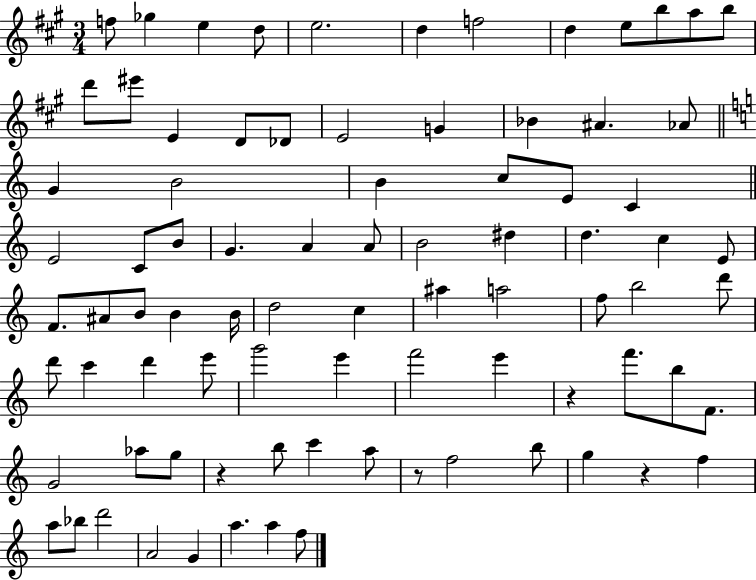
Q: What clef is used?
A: treble